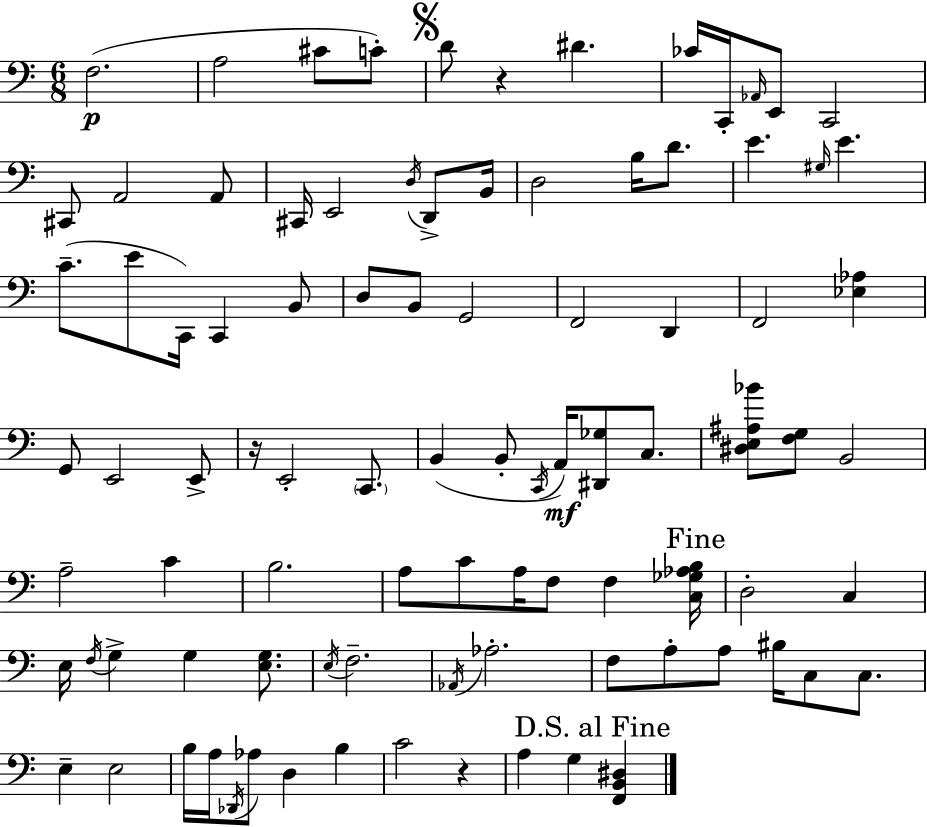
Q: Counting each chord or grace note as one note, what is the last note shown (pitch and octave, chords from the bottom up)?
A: [F2,B2,D#3]